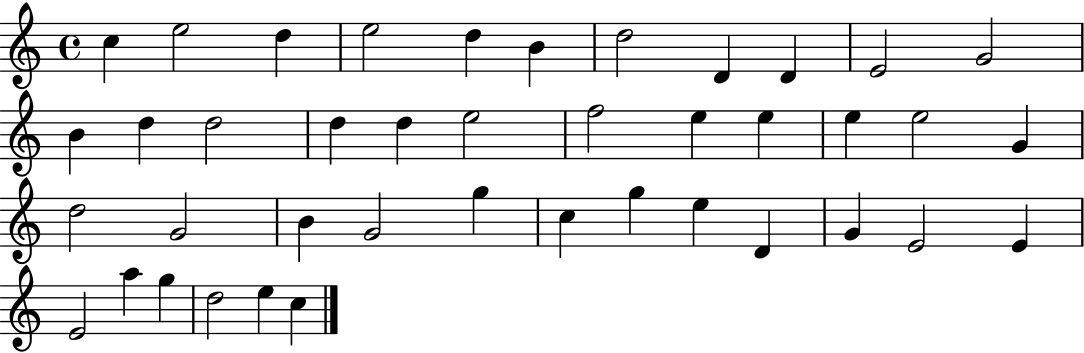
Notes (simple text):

C5/q E5/h D5/q E5/h D5/q B4/q D5/h D4/q D4/q E4/h G4/h B4/q D5/q D5/h D5/q D5/q E5/h F5/h E5/q E5/q E5/q E5/h G4/q D5/h G4/h B4/q G4/h G5/q C5/q G5/q E5/q D4/q G4/q E4/h E4/q E4/h A5/q G5/q D5/h E5/q C5/q